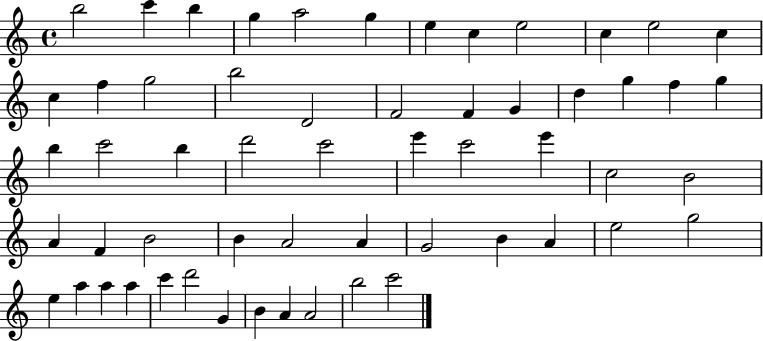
{
  \clef treble
  \time 4/4
  \defaultTimeSignature
  \key c \major
  b''2 c'''4 b''4 | g''4 a''2 g''4 | e''4 c''4 e''2 | c''4 e''2 c''4 | \break c''4 f''4 g''2 | b''2 d'2 | f'2 f'4 g'4 | d''4 g''4 f''4 g''4 | \break b''4 c'''2 b''4 | d'''2 c'''2 | e'''4 c'''2 e'''4 | c''2 b'2 | \break a'4 f'4 b'2 | b'4 a'2 a'4 | g'2 b'4 a'4 | e''2 g''2 | \break e''4 a''4 a''4 a''4 | c'''4 d'''2 g'4 | b'4 a'4 a'2 | b''2 c'''2 | \break \bar "|."
}